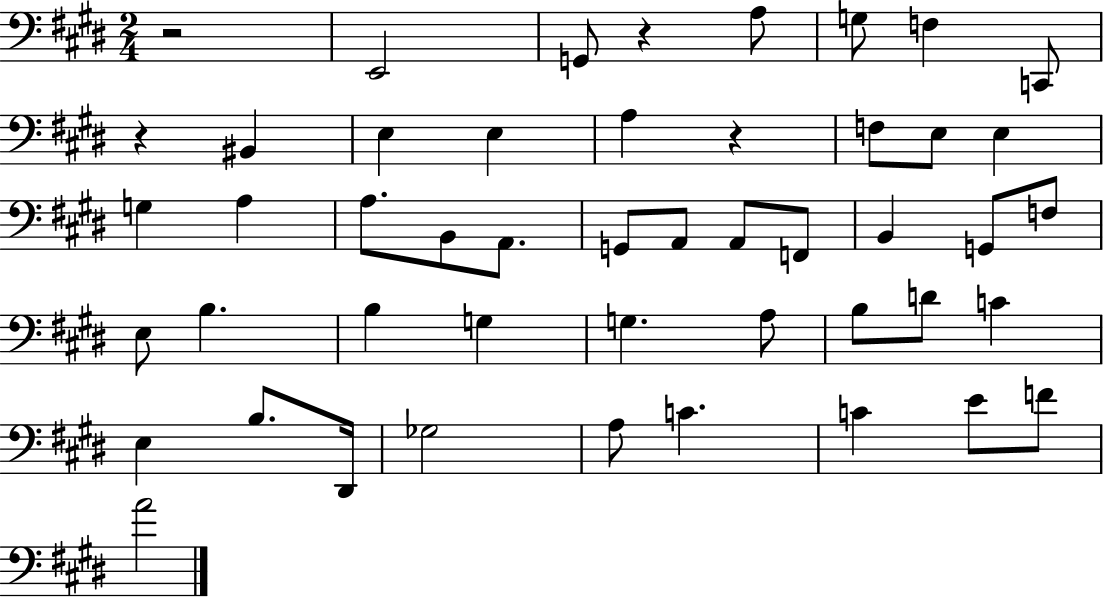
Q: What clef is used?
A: bass